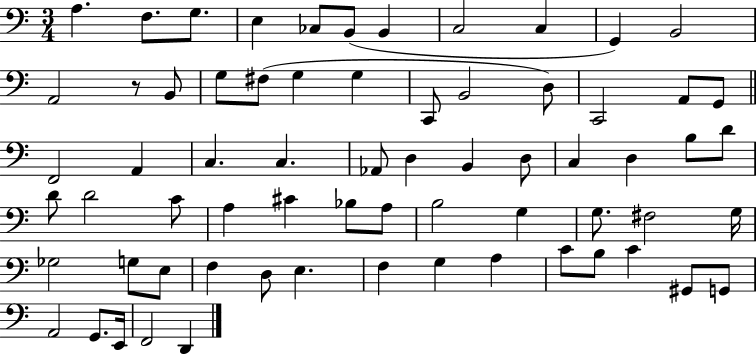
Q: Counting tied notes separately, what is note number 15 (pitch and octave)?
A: F#3